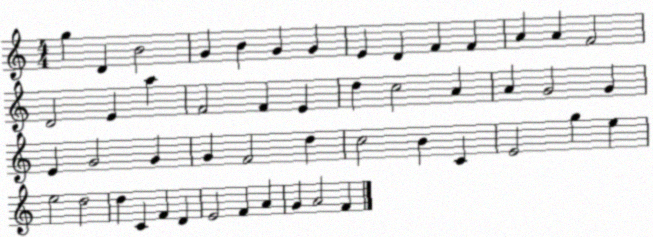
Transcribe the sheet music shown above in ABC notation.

X:1
T:
M:4/4
L:1/8
K:C
g2 D2 B4 | G2 B2 G2 G2 | E2 D2 F2 F2 | A2 A2 F4 |
D4 E2 a2 | F4 F2 E2 | d2 c4 A2 | A2 G4 G2 |
E2 G4 G2 | G2 F4 d2 | c4 B2 C2 | E4 g2 e2 |
e4 d4 | d2 C2 F2 D2 | E4 F2 A2 | G2 A4 F2 |]